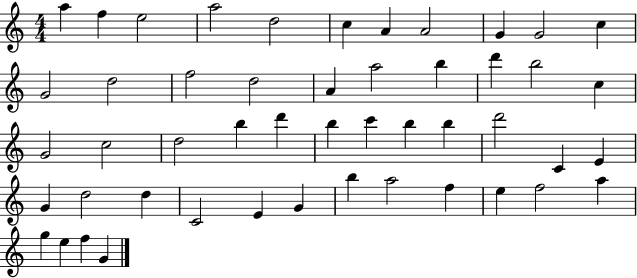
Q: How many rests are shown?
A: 0